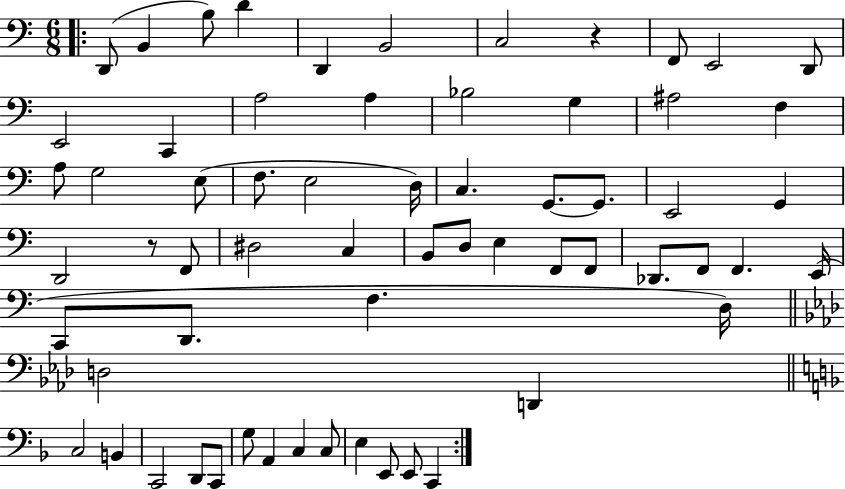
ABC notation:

X:1
T:
M:6/8
L:1/8
K:C clef=bass
|: (D,, B,,2 B,) D2 | D,,2 B,,4 | C,4 z2 | F,, E,,4 D,, |
E,,4 C,,2 | A,4 A,2 | _B,4 G,2 | ^A,4 F,2 |
A, G,4 (E, | F,3/2 E,4 D,/2) | C,3 G,,3/2- G,,3/2 | E,,4 G,,2 |
D,,4 z F,, | ^D,4 C,2 | B,, D, E,2 F,, F,, | _D,,3/2 F,, F,,3 (E,,/2 |
C,, D,,3/2 F,3 D,/2) ||
K:Ab clef=bass
=D,4 =D,,2 ||
K:Dm clef=bass
C,4 =B,,2 | C,,4 D,, C,, | G, A,,2 C,2 C, | E,2 E,, E,, C,,2 :|